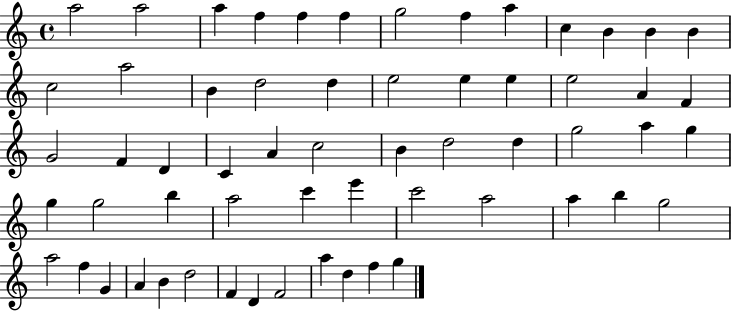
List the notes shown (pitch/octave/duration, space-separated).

A5/h A5/h A5/q F5/q F5/q F5/q G5/h F5/q A5/q C5/q B4/q B4/q B4/q C5/h A5/h B4/q D5/h D5/q E5/h E5/q E5/q E5/h A4/q F4/q G4/h F4/q D4/q C4/q A4/q C5/h B4/q D5/h D5/q G5/h A5/q G5/q G5/q G5/h B5/q A5/h C6/q E6/q C6/h A5/h A5/q B5/q G5/h A5/h F5/q G4/q A4/q B4/q D5/h F4/q D4/q F4/h A5/q D5/q F5/q G5/q